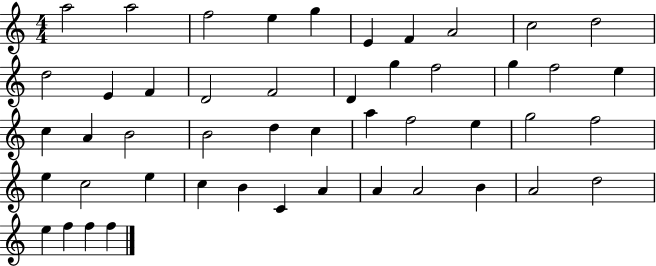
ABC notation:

X:1
T:
M:4/4
L:1/8
K:C
a4 a4 | f4 e2 g2 | E2 F2 A4 | c4 d4 |
d4 E2 F2 | D4 F4 | D2 g2 f4 | g2 f4 e2 |
c2 A2 B4 | B4 d2 c2 | a2 f4 e2 | g4 f4 |
e2 c4 e2 | c2 B2 C2 A2 | A2 A4 B2 | A4 d4 |
e2 f2 f2 f2 |]